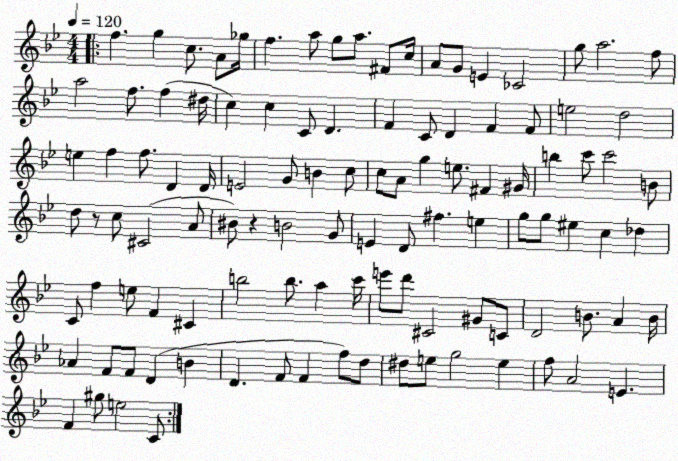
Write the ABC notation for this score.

X:1
T:
M:4/4
L:1/8
Q:1/4=120
K:Bb
|: f3 g2 c3/2 A _g/2 | f3 a g a3/2 ^F c/2 | A G =E2 _C4 | g a6 f |
a4 f3/2 (f2 ^d/2 | c2) c2 C D3 | F2 C D2 F2 F | =e4 d4 |
=e2 f2 f3/2 D2 D/2 | =E4 G =B2 c | c A g2 =e3/2 ^F2 ^G/2 | =b2 c' c'4 =B |
d z c (^C4 A | ^B) z2 =B4 G | =E2 D ^f3 =e2 | g g ^e2 c2 _d2 |
C f2 =e F2 ^C2 | =b4 =b3/2 a2 c'/2 | =e' d' ^C4 ^G =C | D4 =B3/2 A2 =B/2 |
_A2 F F (D2 =B2 | D3 F F2 f) d | ^d =e g4 =e2 | f A4 =E3 |
F2 ^g =e4 C :|